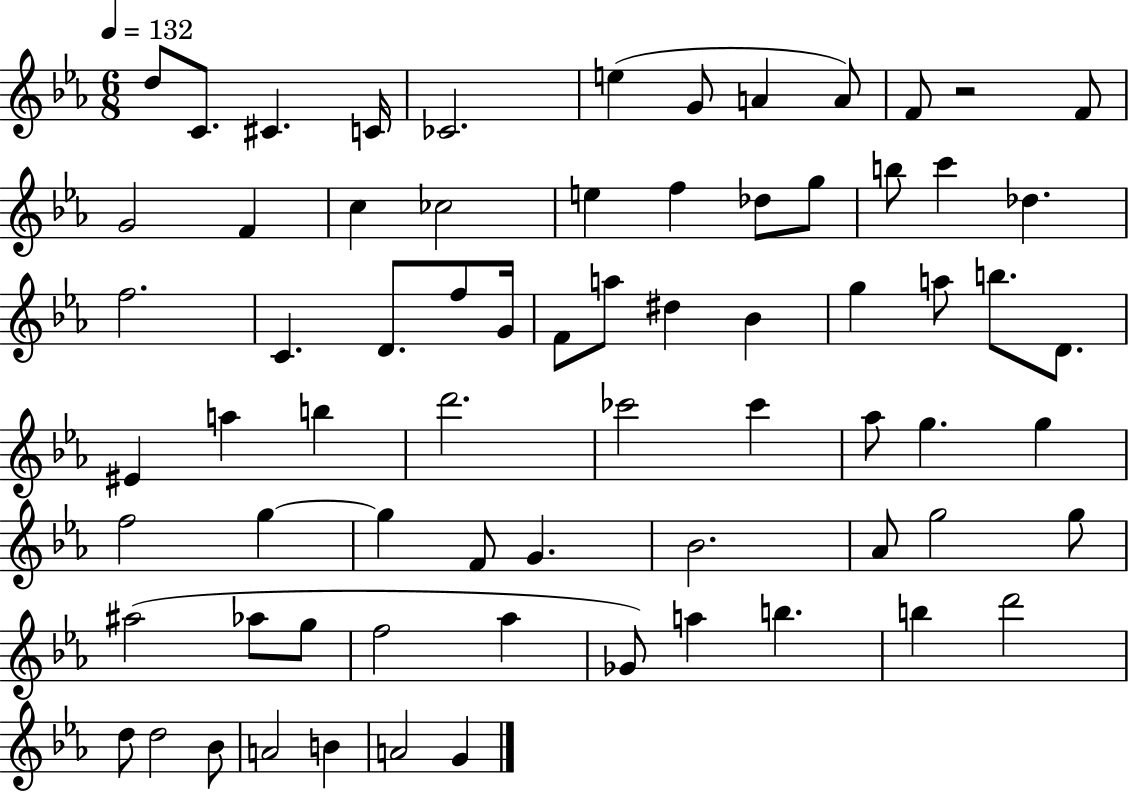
{
  \clef treble
  \numericTimeSignature
  \time 6/8
  \key ees \major
  \tempo 4 = 132
  d''8 c'8. cis'4. c'16 | ces'2. | e''4( g'8 a'4 a'8) | f'8 r2 f'8 | \break g'2 f'4 | c''4 ces''2 | e''4 f''4 des''8 g''8 | b''8 c'''4 des''4. | \break f''2. | c'4. d'8. f''8 g'16 | f'8 a''8 dis''4 bes'4 | g''4 a''8 b''8. d'8. | \break eis'4 a''4 b''4 | d'''2. | ces'''2 ces'''4 | aes''8 g''4. g''4 | \break f''2 g''4~ | g''4 f'8 g'4. | bes'2. | aes'8 g''2 g''8 | \break ais''2( aes''8 g''8 | f''2 aes''4 | ges'8) a''4 b''4. | b''4 d'''2 | \break d''8 d''2 bes'8 | a'2 b'4 | a'2 g'4 | \bar "|."
}